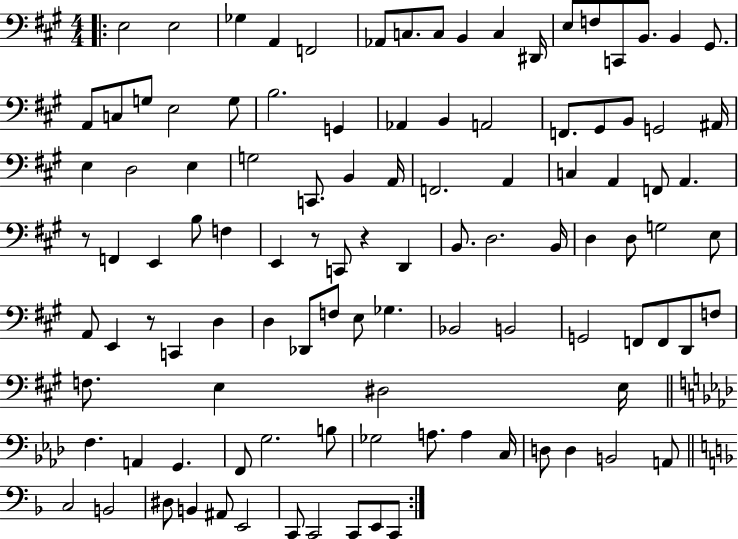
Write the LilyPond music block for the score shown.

{
  \clef bass
  \numericTimeSignature
  \time 4/4
  \key a \major
  \repeat volta 2 { \bar ".|:" e2 e2 | ges4 a,4 f,2 | aes,8 c8. c8 b,4 c4 dis,16 | e8 f8 c,8 b,8. b,4 gis,8. | \break a,8 c8 g8 e2 g8 | b2. g,4 | aes,4 b,4 a,2 | f,8. gis,8 b,8 g,2 ais,16 | \break e4 d2 e4 | g2 c,8. b,4 a,16 | f,2. a,4 | c4 a,4 f,8 a,4. | \break r8 f,4 e,4 b8 f4 | e,4 r8 c,8 r4 d,4 | b,8. d2. b,16 | d4 d8 g2 e8 | \break a,8 e,4 r8 c,4 d4 | d4 des,8 f8 e8 ges4. | bes,2 b,2 | g,2 f,8 f,8 d,8 f8 | \break f8. e4 dis2 e16 | \bar "||" \break \key f \minor f4. a,4 g,4. | f,8 g2. b8 | ges2 a8. a4 c16 | d8 d4 b,2 a,8 | \break \bar "||" \break \key d \minor c2 b,2 | dis8 b,4 ais,8 e,2 | c,8 c,2 c,8 e,8 c,8 | }
}